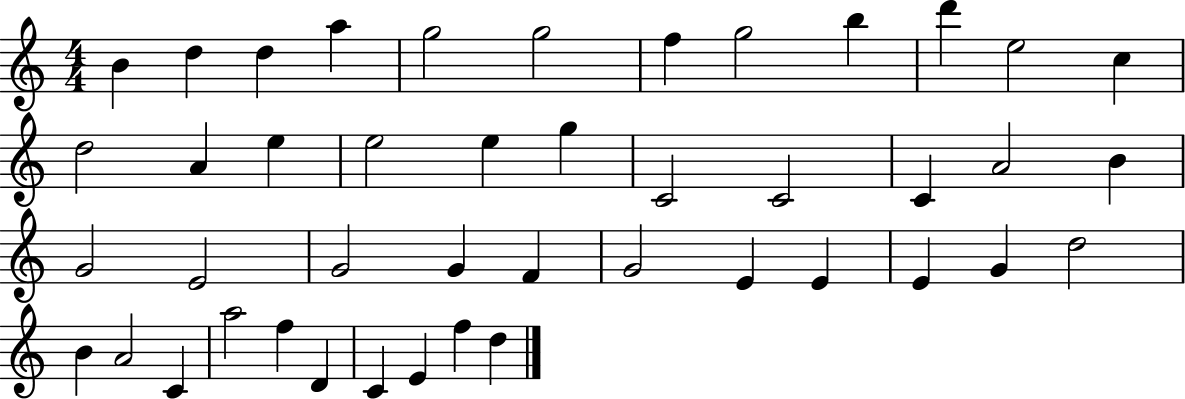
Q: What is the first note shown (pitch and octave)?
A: B4